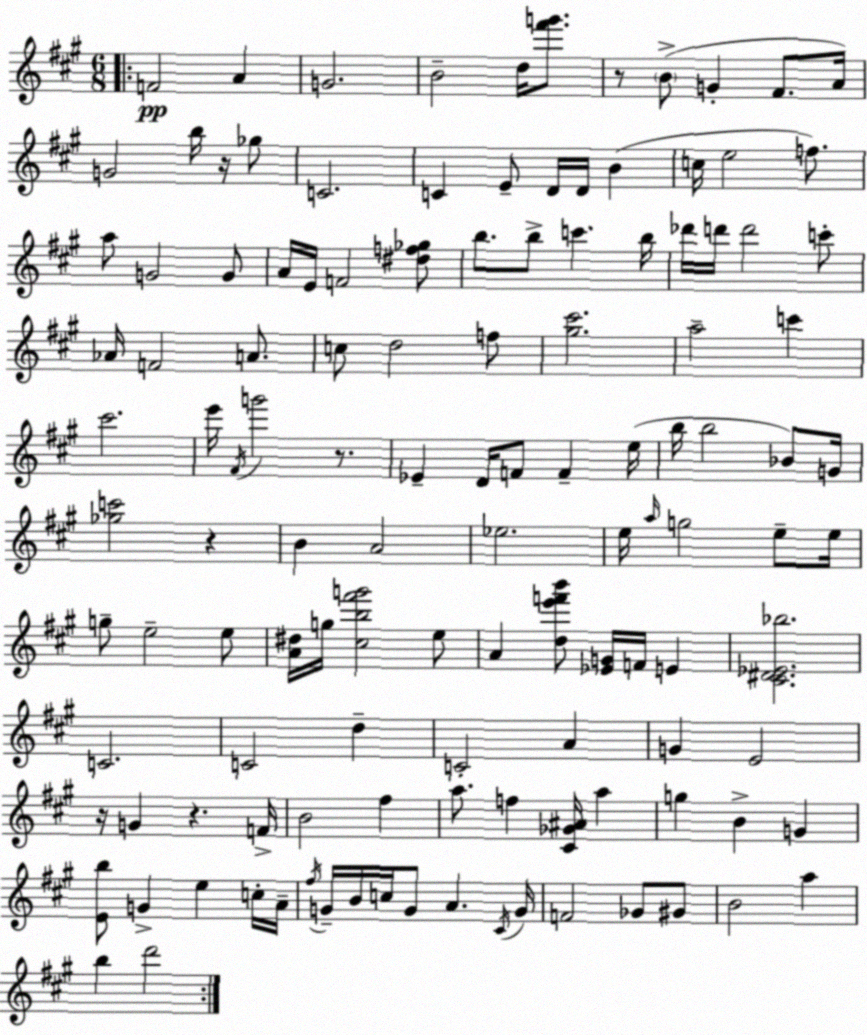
X:1
T:
M:6/8
L:1/8
K:A
|: !pp!=F4 A2 | =G6 | !tenuto!B4 d/2 [f'=g']3/2 | z (!accent!B .=G2 F3/2 A/2) |
=G4 b/2 z/2 _g | =C6 | =C2 !tenuto!E D/2 D/2 (B2 | =c/2 e4 =f3/2) |
a =G4 =G | A/2 E/2 =F4 [^d=f_g] | b3/2 !accent!b =c'3 b/2 | _d'/2 =d'/2 =d'4 .=c' |
_A/2 =F4 =A3/2 | =c d4 =f | [gc']6 | !tenuto!a4 =c'2 |
c'6 | e'/2 {/F/2} =g'4 z3/2 | !tenuto!_E2 D/2 =F !tenuto!=F2 (=e/2 | b/2 b4 _B) =G/2 |
[_g=c']4 z2 | B2 A4 | _e6 | e/2 {a/2} =g4 !tenuto!e e/2 |
!tenuto!=g !tenuto!e4 e | [A^d]/2 =g/2 [cbf'=g']4 e | A2 [de'=f'b'] [_E=G]/2 =F/2 =E2 | [C^D_E_b]6 |
=C6 | =C4 !tenuto!d2 | .=C4 A2 | =G2 E4 |
z/2 =G2 z3 !accent!=F/2 | B4 f2 | a3/2 =f2 [C_G^A]/2 =a2 | =g2 !accent!B2 =G2 |
[Eb] !accent!=G2 e2 .=c/2 !tenuto!A/2 | {/f/2} !tenuto!=G/2 B/2 =c/2 =G A3 {/^C/2} =G/2 | =F4 _G ^G | B4 a2 |
b2 d'4 :|